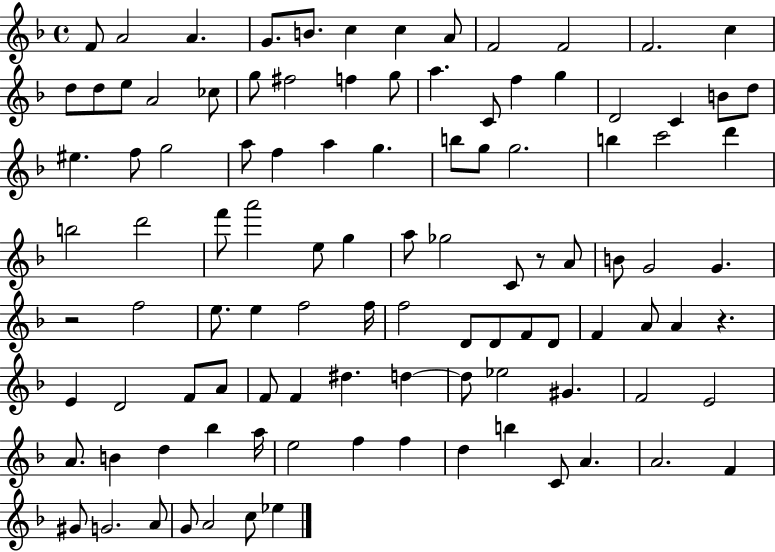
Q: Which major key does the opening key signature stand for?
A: F major